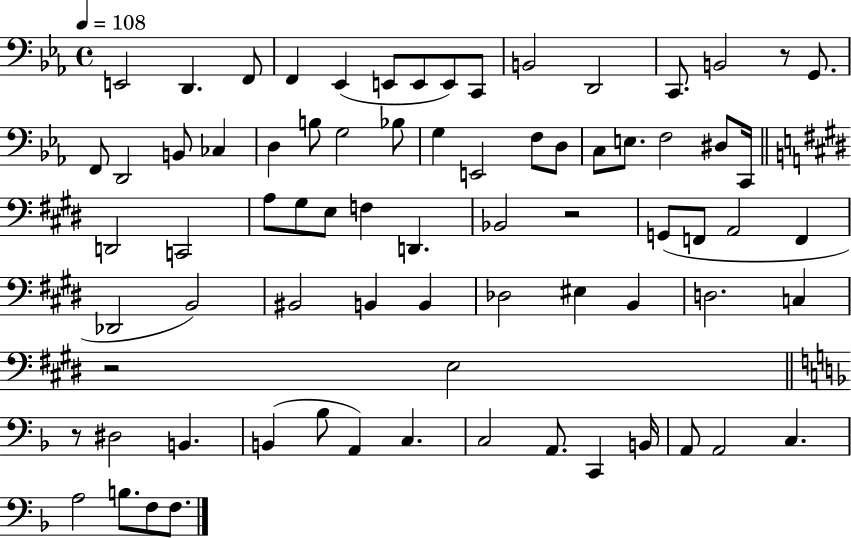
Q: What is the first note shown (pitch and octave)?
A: E2